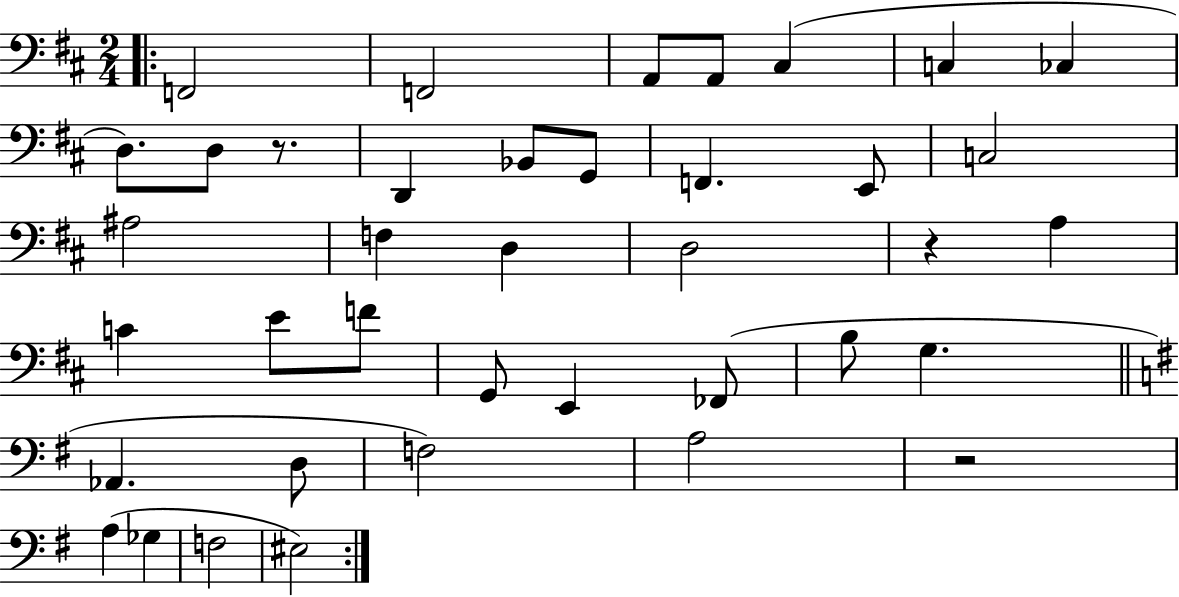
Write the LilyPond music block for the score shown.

{
  \clef bass
  \numericTimeSignature
  \time 2/4
  \key d \major
  \repeat volta 2 { \bar ".|:" f,2 | f,2 | a,8 a,8 cis4( | c4 ces4 | \break d8.) d8 r8. | d,4 bes,8 g,8 | f,4. e,8 | c2 | \break ais2 | f4 d4 | d2 | r4 a4 | \break c'4 e'8 f'8 | g,8 e,4 fes,8( | b8 g4. | \bar "||" \break \key e \minor aes,4. d8 | f2) | a2 | r2 | \break a4( ges4 | f2 | eis2) | }
}